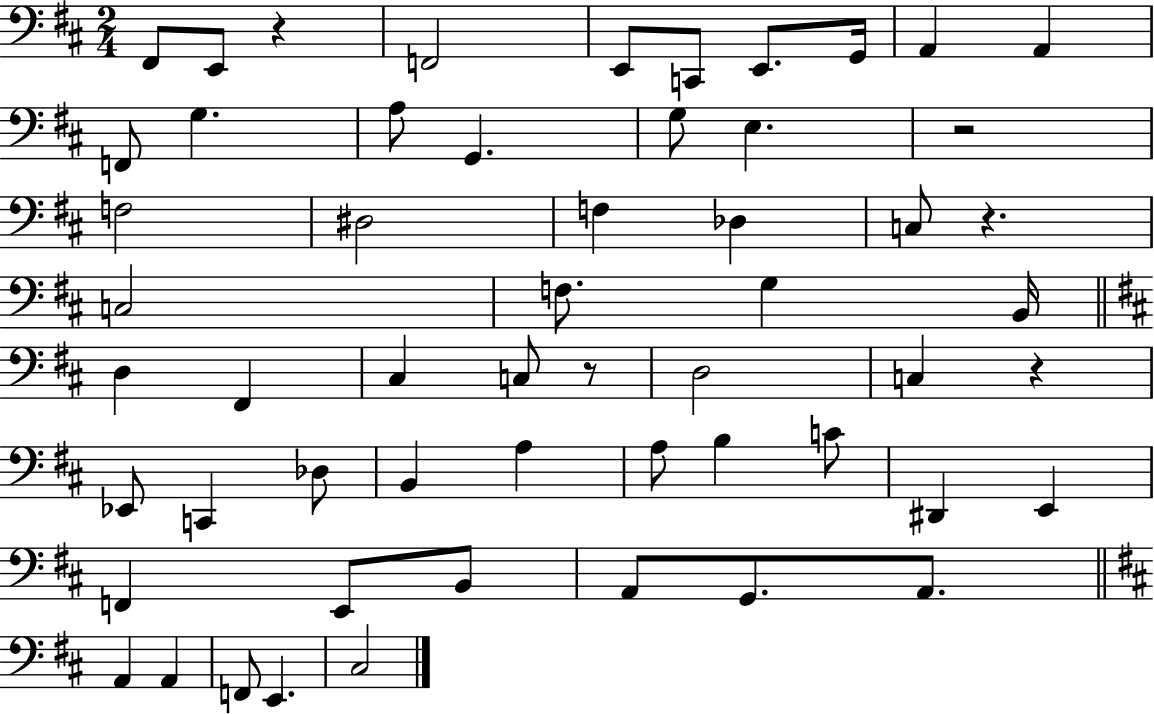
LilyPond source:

{
  \clef bass
  \numericTimeSignature
  \time 2/4
  \key d \major
  fis,8 e,8 r4 | f,2 | e,8 c,8 e,8. g,16 | a,4 a,4 | \break f,8 g4. | a8 g,4. | g8 e4. | r2 | \break f2 | dis2 | f4 des4 | c8 r4. | \break c2 | f8. g4 b,16 | \bar "||" \break \key d \major d4 fis,4 | cis4 c8 r8 | d2 | c4 r4 | \break ees,8 c,4 des8 | b,4 a4 | a8 b4 c'8 | dis,4 e,4 | \break f,4 e,8 b,8 | a,8 g,8. a,8. | \bar "||" \break \key d \major a,4 a,4 | f,8 e,4. | cis2 | \bar "|."
}